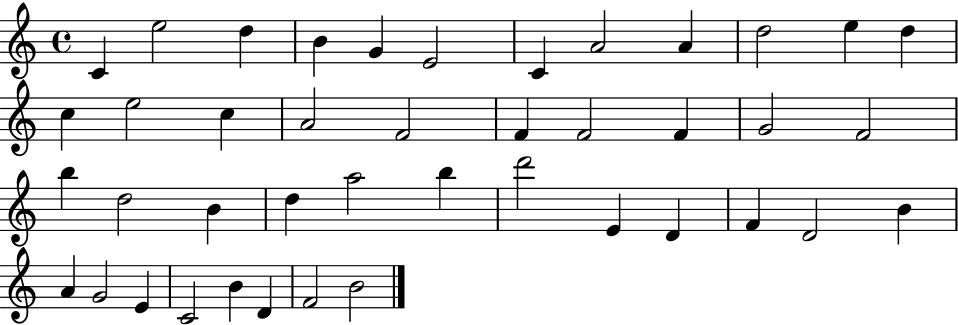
C4/q E5/h D5/q B4/q G4/q E4/h C4/q A4/h A4/q D5/h E5/q D5/q C5/q E5/h C5/q A4/h F4/h F4/q F4/h F4/q G4/h F4/h B5/q D5/h B4/q D5/q A5/h B5/q D6/h E4/q D4/q F4/q D4/h B4/q A4/q G4/h E4/q C4/h B4/q D4/q F4/h B4/h